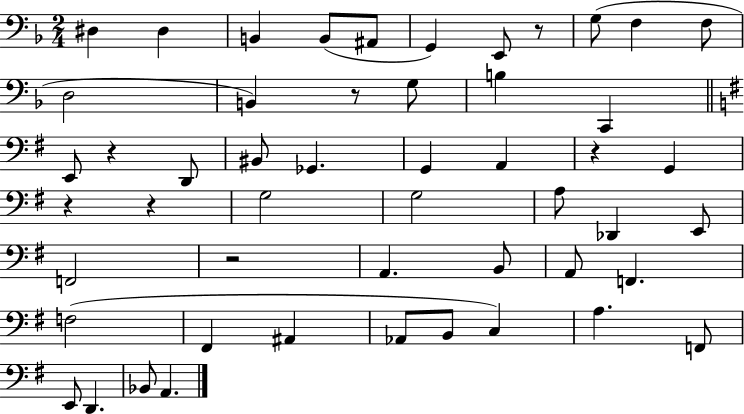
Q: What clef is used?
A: bass